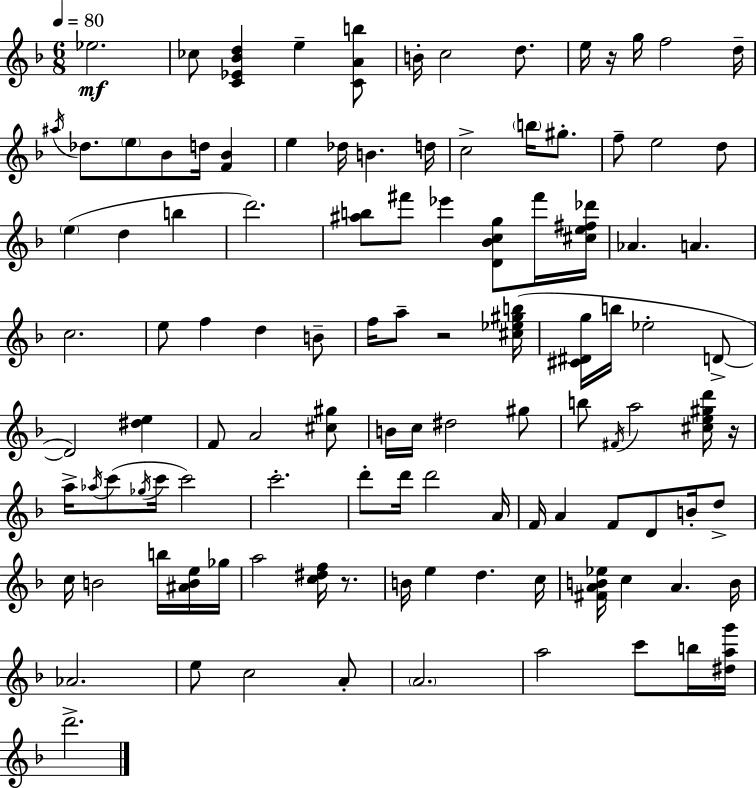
X:1
T:
M:6/8
L:1/8
Q:1/4=80
K:F
!mf!_e6 | _c [=C_EBd]2 !tenuto!=e2 [=CA=b] | .=B/2 c4 d3/2 | e/2 z/2 g/2 f4 !tenuto!d/2 |
{/^a/2} _d3/2 e B =d/2 [FB]2 | e2 _d/2 =B3 =d/2 | !accent!c4 =b/2 .^g3/2 | !tenuto!f e4 d |
(e2 d2 =b2 | d'6) | [^a=b] ^f' _e'2 [D_Bcg] ^f'/2 [^c=e^f_d']/2 | _A3 =A3 |
c6 | e f2 d2 !tenuto!=B | f/2 !tenuto!a z4 ([^c_e^g=b]/2 | [^C^Dg]/2 =b/2 ._e4 !accent!=D- |
D4) [^de]2 | F A4 [^c^g] | =B/2 c/2 ^d4 ^g | =b {/^F/2} a4 [^ce^gd']/2 z/2 |
!accent!a/2 {/_a/2} (c' {/_g/2} c'/2 c'4) | .c'6 | .d' d'/2 d'4 A/2 | F/2 A2 F D .=B/2 !accent!d |
c/2 =B4 =b/2 [^A=Be]/2 _g/2 | a4 [c^df]/2 z3/2 | =B/2 e2 d3 c/2 | [^FA=B_e]/2 c2 A3 =B/2 |
_A6 | e c4 .A | A6 | a4 c' =b/2 [^dag']/2 |
!accent!d'6 |]